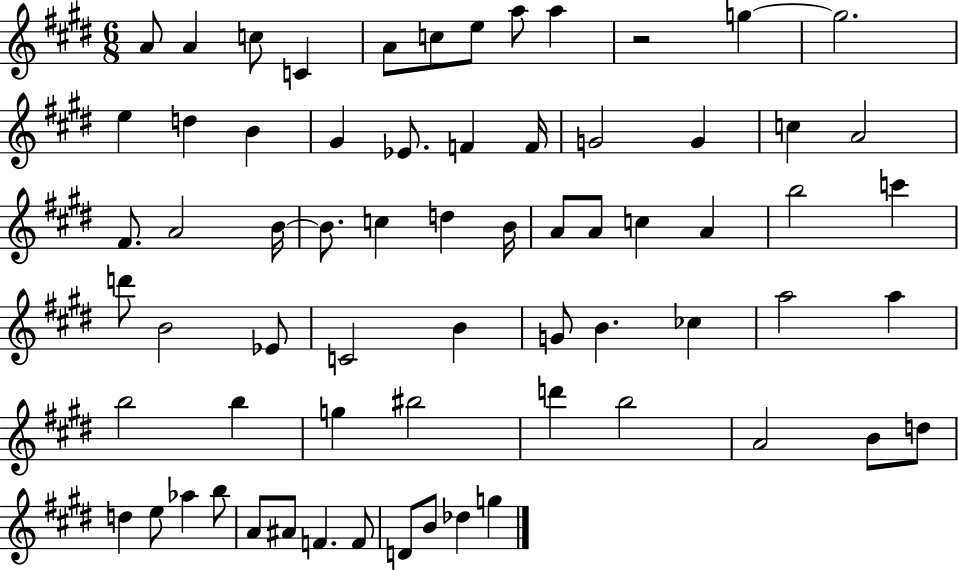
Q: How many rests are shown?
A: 1